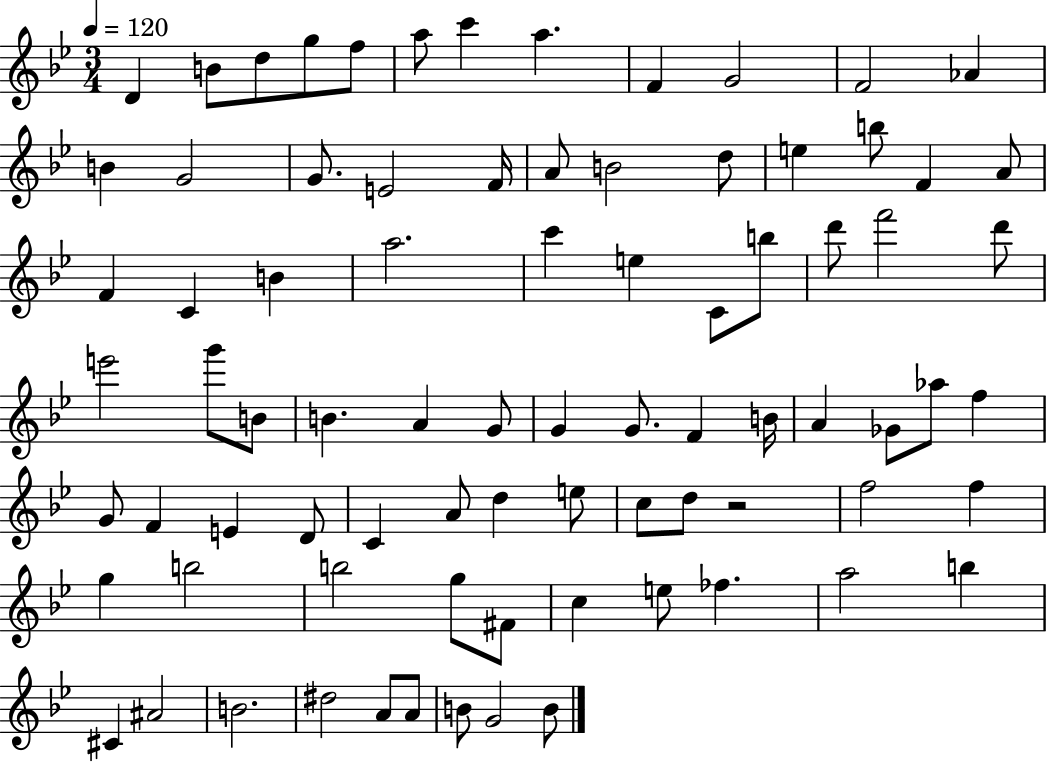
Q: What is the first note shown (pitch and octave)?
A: D4